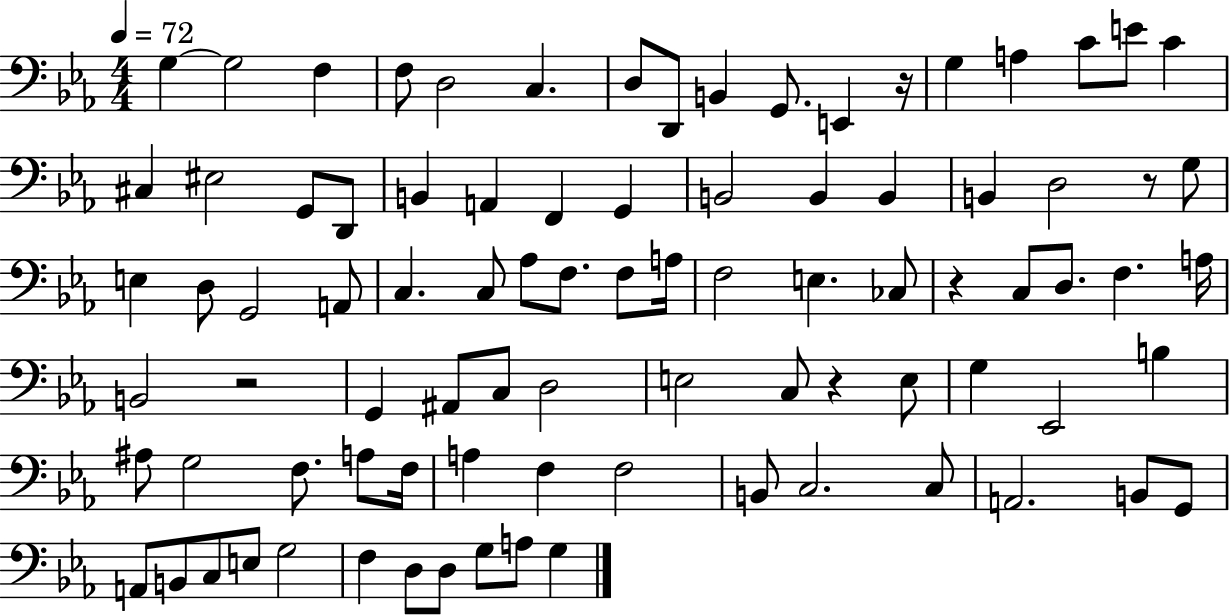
G3/q G3/h F3/q F3/e D3/h C3/q. D3/e D2/e B2/q G2/e. E2/q R/s G3/q A3/q C4/e E4/e C4/q C#3/q E#3/h G2/e D2/e B2/q A2/q F2/q G2/q B2/h B2/q B2/q B2/q D3/h R/e G3/e E3/q D3/e G2/h A2/e C3/q. C3/e Ab3/e F3/e. F3/e A3/s F3/h E3/q. Cb3/e R/q C3/e D3/e. F3/q. A3/s B2/h R/h G2/q A#2/e C3/e D3/h E3/h C3/e R/q E3/e G3/q Eb2/h B3/q A#3/e G3/h F3/e. A3/e F3/s A3/q F3/q F3/h B2/e C3/h. C3/e A2/h. B2/e G2/e A2/e B2/e C3/e E3/e G3/h F3/q D3/e D3/e G3/e A3/e G3/q